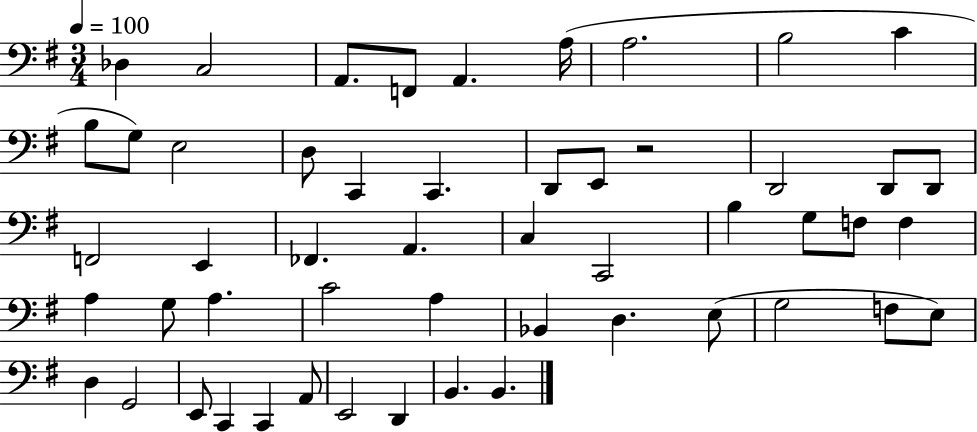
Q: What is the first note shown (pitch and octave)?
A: Db3